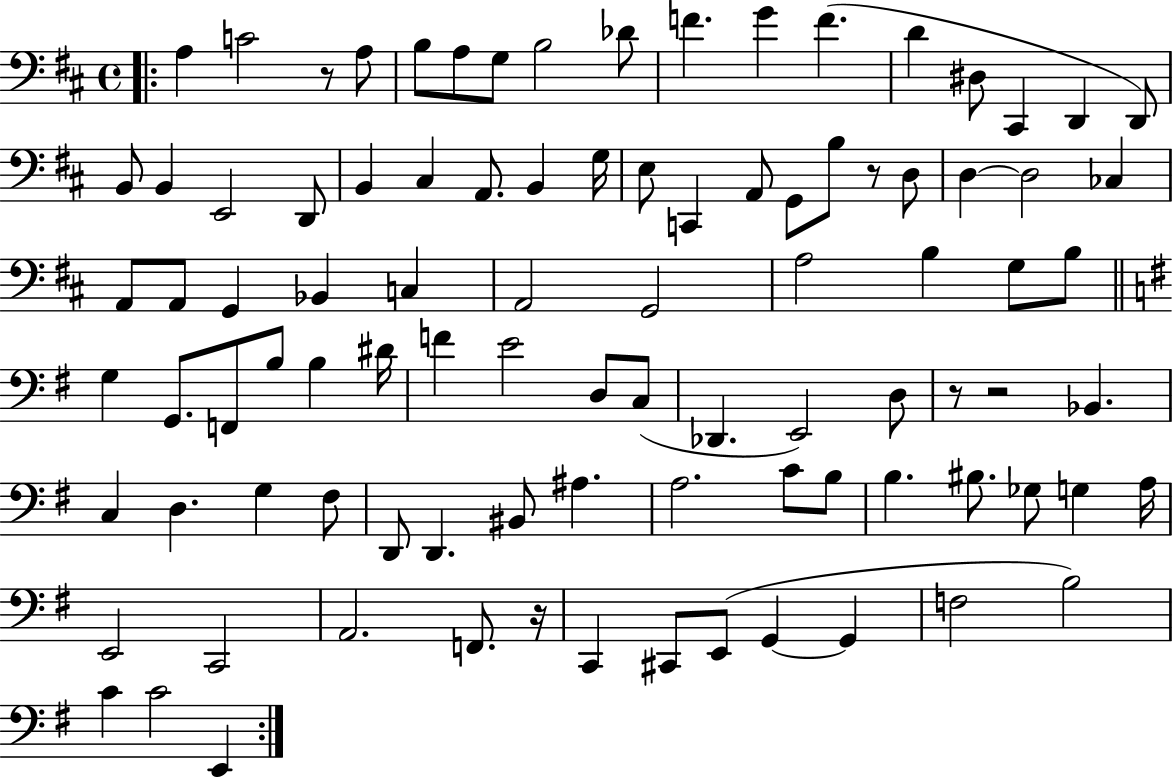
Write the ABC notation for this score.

X:1
T:
M:C
L:1/8
K:D clef=bass
|: A,2 =C4 z A, | B, A, G, B,4 _D | =F3 G2 (=F3 | D2 ^D, C,,2 =D,,2 =D,,) |
B,, B,,2 E,,4 D,, | B,,2 C,2 A,,3/2 B,,2 G,/2 | E, =C,,2 A,, G,, B, z D, | D,2- D,4 _C,2 |
A,, A,, G,,2 _B,,2 =C,2 | A,,4 G,,4 | A,4 B,2 G, B, ||
K:Em clef=bass
G,2 G,,3/2 =F,, B, B,2 ^D/2 | =F2 E4 D, (C, | _D,,3 E,,4) =D, | z z4 _B,,3 |
C,2 D,3 G,2 F, | D,, D,,3 ^B,, ^A,3 | A,6 C B, | B,3 ^B,3/2 _G, =G,2 A,/2 |
E,,4 C,,4 | A,,6 =F,,3/2 z/2 | C,,2 ^C,, (E,, G,,2- G,,2 | =F,4 B,4) |
C2 C4 E,,2 :|